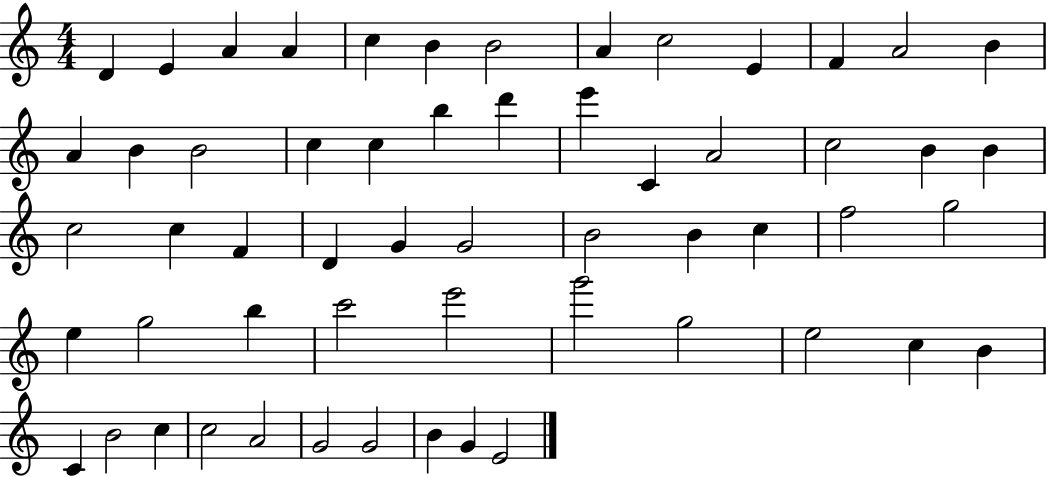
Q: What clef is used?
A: treble